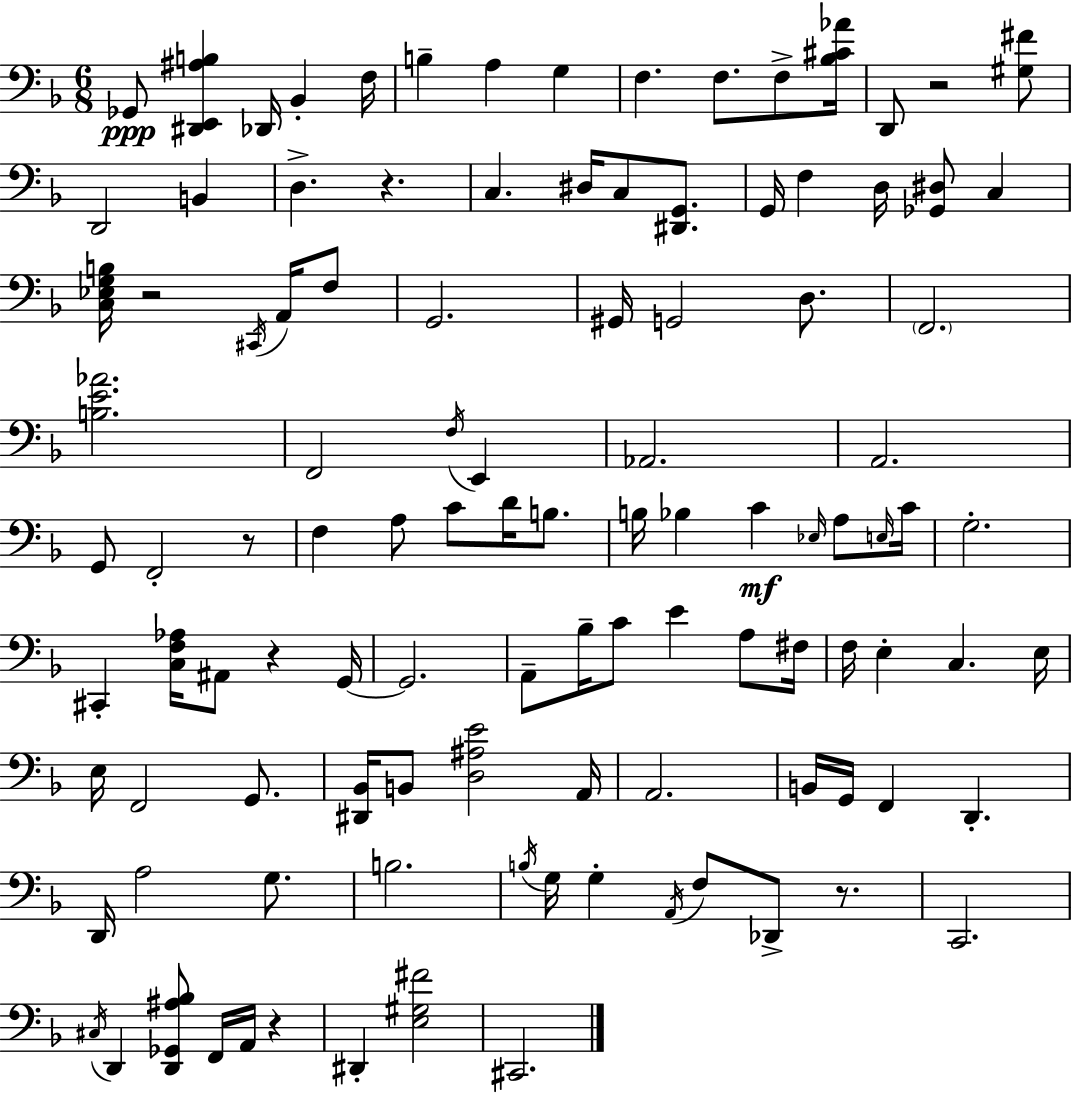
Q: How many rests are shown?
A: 7